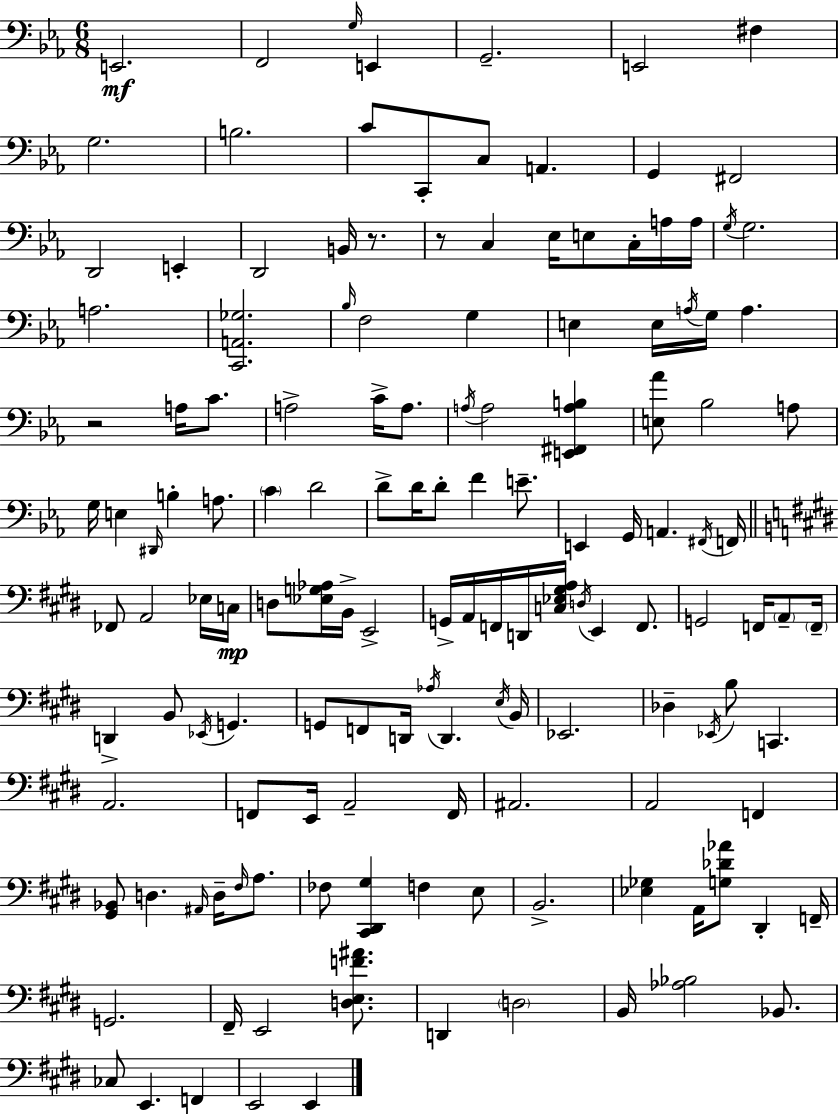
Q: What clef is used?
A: bass